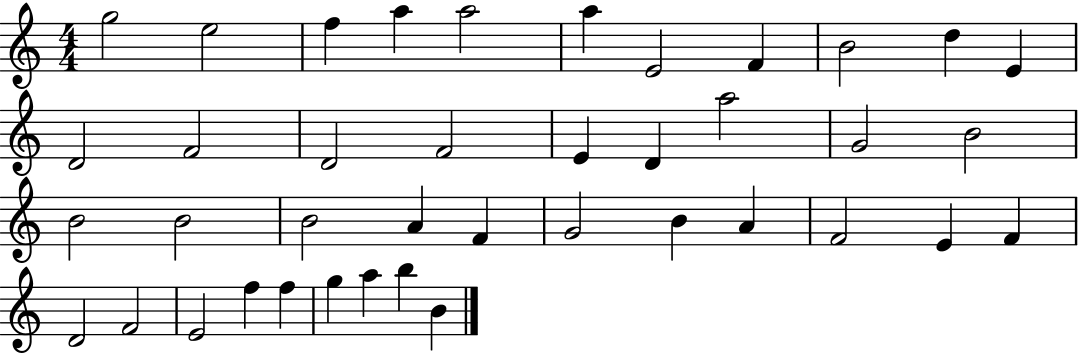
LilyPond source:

{
  \clef treble
  \numericTimeSignature
  \time 4/4
  \key c \major
  g''2 e''2 | f''4 a''4 a''2 | a''4 e'2 f'4 | b'2 d''4 e'4 | \break d'2 f'2 | d'2 f'2 | e'4 d'4 a''2 | g'2 b'2 | \break b'2 b'2 | b'2 a'4 f'4 | g'2 b'4 a'4 | f'2 e'4 f'4 | \break d'2 f'2 | e'2 f''4 f''4 | g''4 a''4 b''4 b'4 | \bar "|."
}